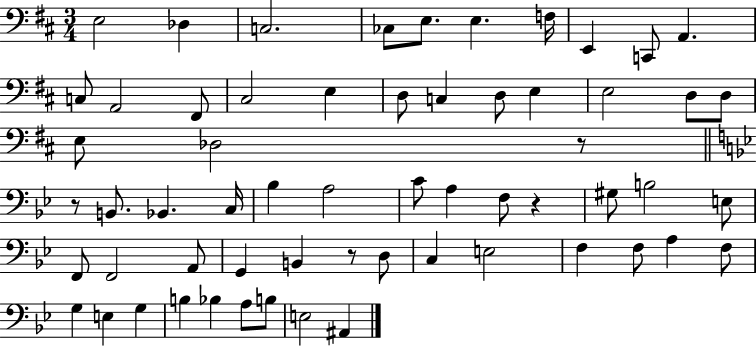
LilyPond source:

{
  \clef bass
  \numericTimeSignature
  \time 3/4
  \key d \major
  e2 des4 | c2. | ces8 e8. e4. f16 | e,4 c,8 a,4. | \break c8 a,2 fis,8 | cis2 e4 | d8 c4 d8 e4 | e2 d8 d8 | \break e8 des2 r8 | \bar "||" \break \key bes \major r8 b,8. bes,4. c16 | bes4 a2 | c'8 a4 f8 r4 | gis8 b2 e8 | \break f,8 f,2 a,8 | g,4 b,4 r8 d8 | c4 e2 | f4 f8 a4 f8 | \break g4 e4 g4 | b4 bes4 a8 b8 | e2 ais,4 | \bar "|."
}